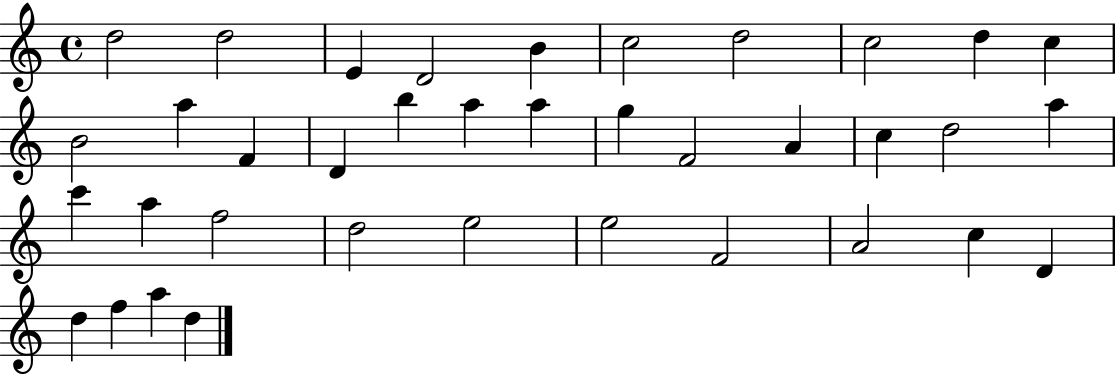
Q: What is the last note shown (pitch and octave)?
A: D5